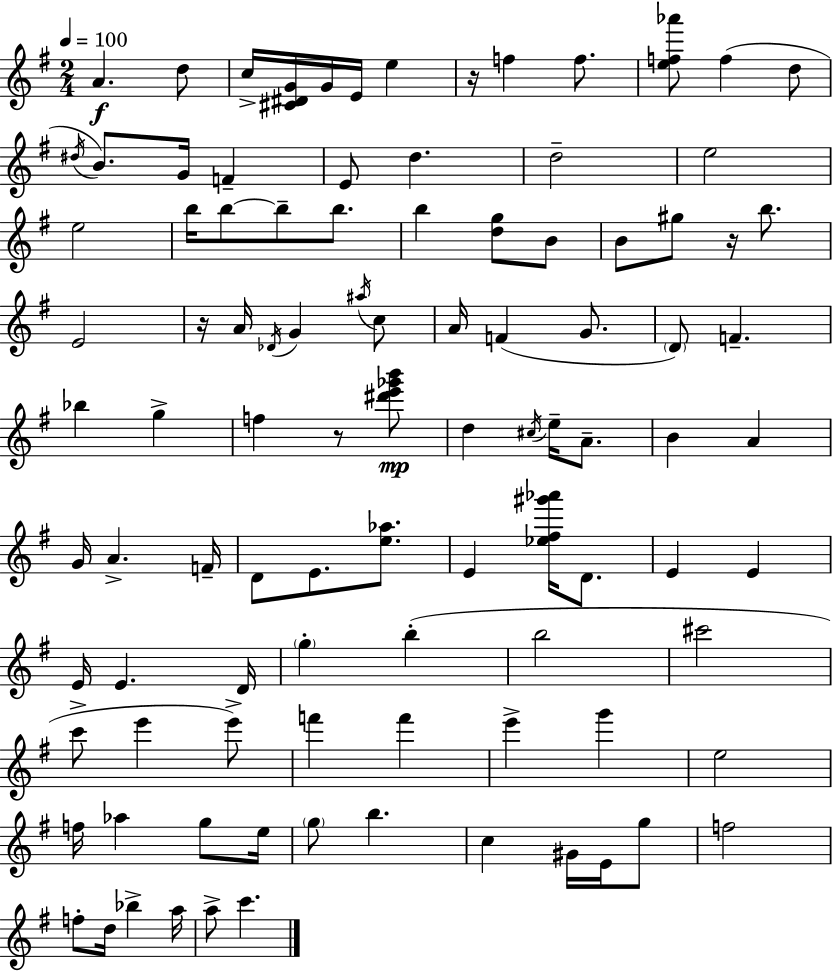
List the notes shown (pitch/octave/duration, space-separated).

A4/q. D5/e C5/s [C#4,D#4,G4]/s G4/s E4/s E5/q R/s F5/q F5/e. [E5,F5,Ab6]/e F5/q D5/e {D#5/s} B4/e. G4/s F4/q E4/e D5/q. D5/h E5/h E5/h B5/s B5/e B5/e B5/e. B5/q [D5,G5]/e B4/e B4/e G#5/e R/s B5/e. E4/h R/s A4/s {Db4/s} G4/q {A#5/s} C5/e A4/s F4/q G4/e. D4/e F4/q. Bb5/q G5/q F5/q R/e [D#6,E6,Gb6,B6]/e D5/q {C#5/s} E5/s A4/e. B4/q A4/q G4/s A4/q. F4/s D4/e E4/e. [E5,Ab5]/e. E4/q [Eb5,F#5,G#6,Ab6]/s D4/e. E4/q E4/q E4/s E4/q. D4/s G5/q B5/q B5/h C#6/h C6/e E6/q E6/e F6/q F6/q E6/q G6/q E5/h F5/s Ab5/q G5/e E5/s G5/e B5/q. C5/q G#4/s E4/s G5/e F5/h F5/e D5/s Bb5/q A5/s A5/e C6/q.